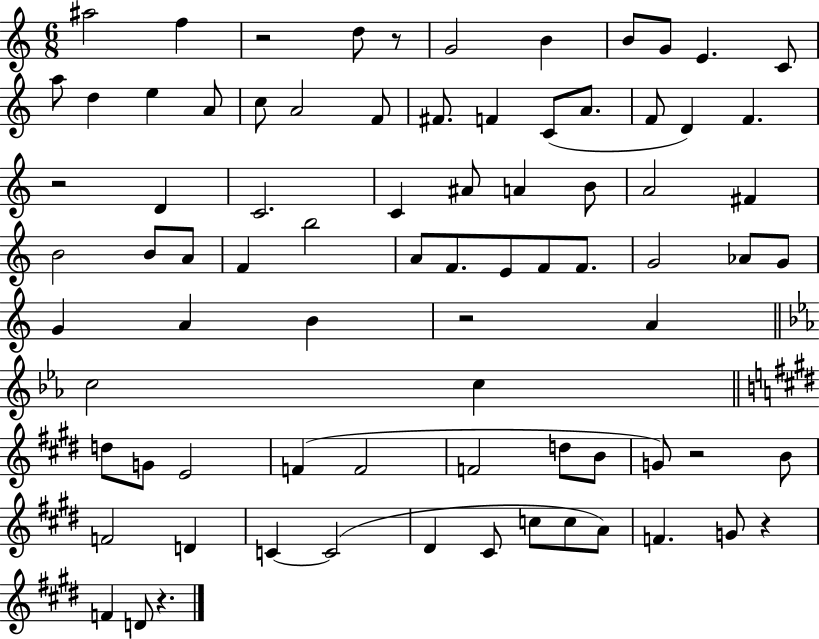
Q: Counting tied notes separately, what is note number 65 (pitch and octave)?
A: D#4